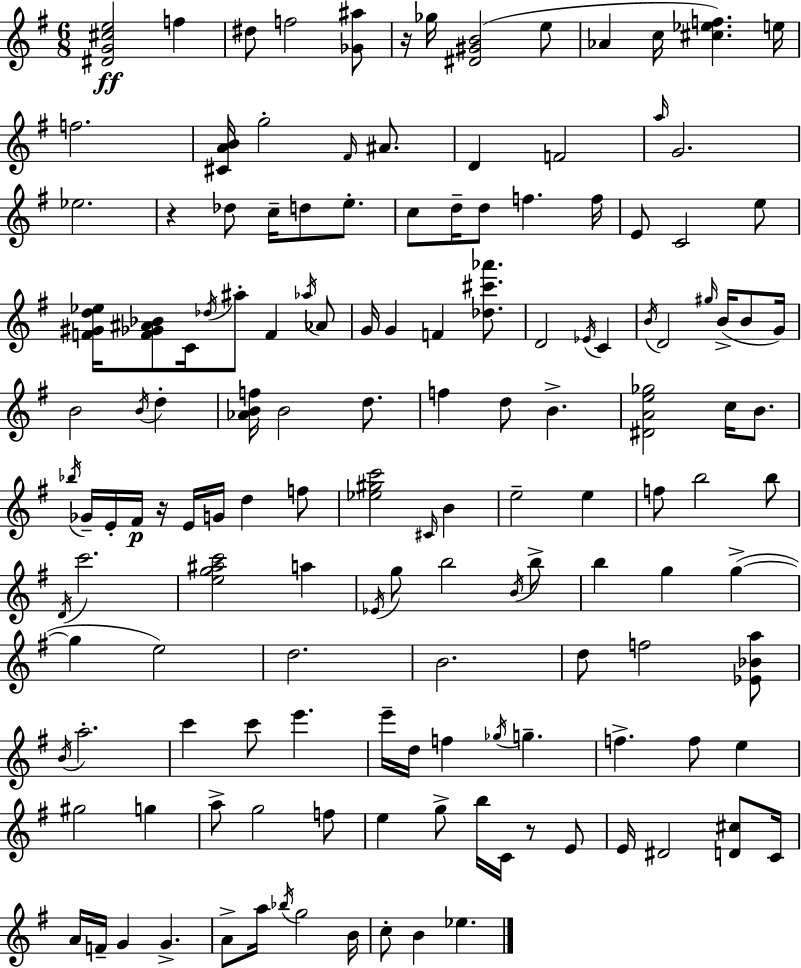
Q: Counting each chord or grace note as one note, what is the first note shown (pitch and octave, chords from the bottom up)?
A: [D#4,G4,C#5,E5]